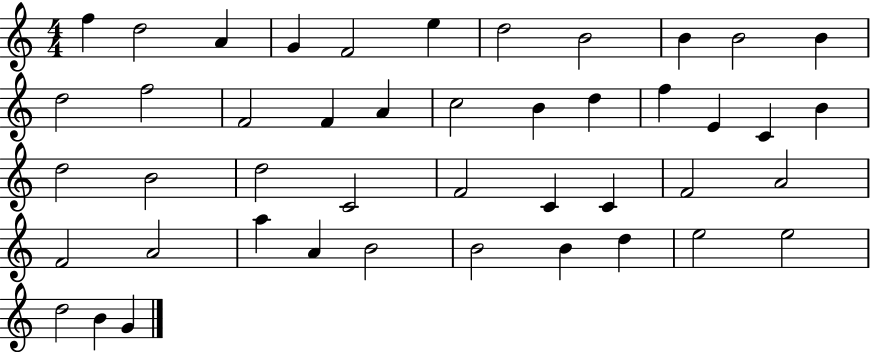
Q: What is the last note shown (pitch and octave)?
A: G4